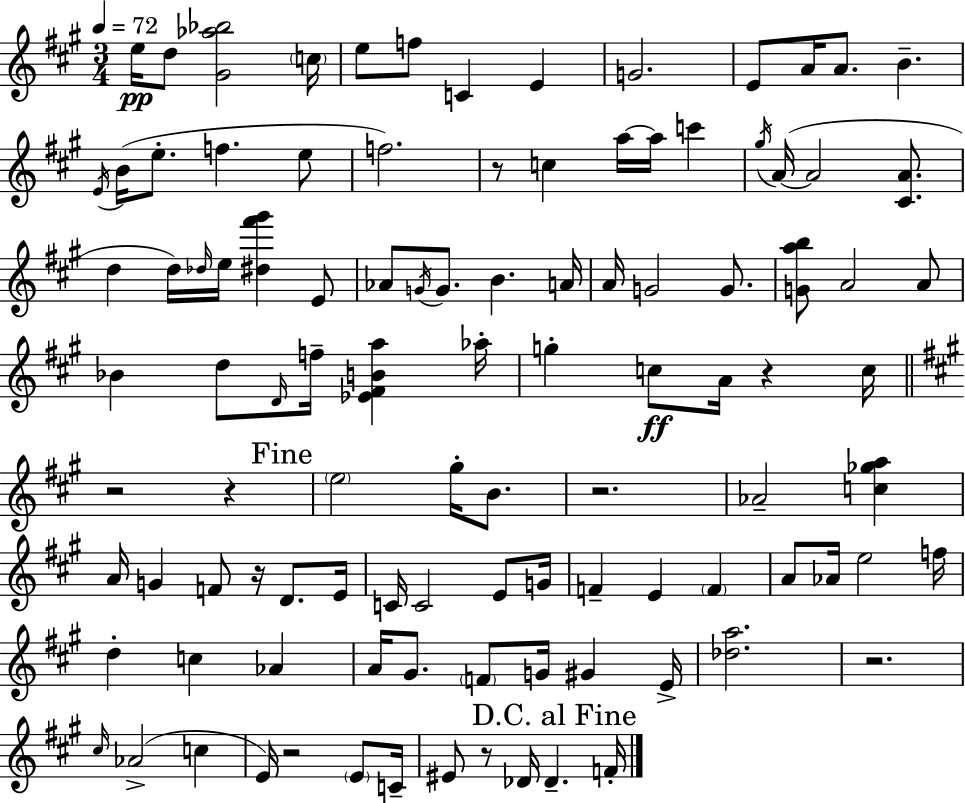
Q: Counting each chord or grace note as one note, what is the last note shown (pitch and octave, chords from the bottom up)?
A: F4